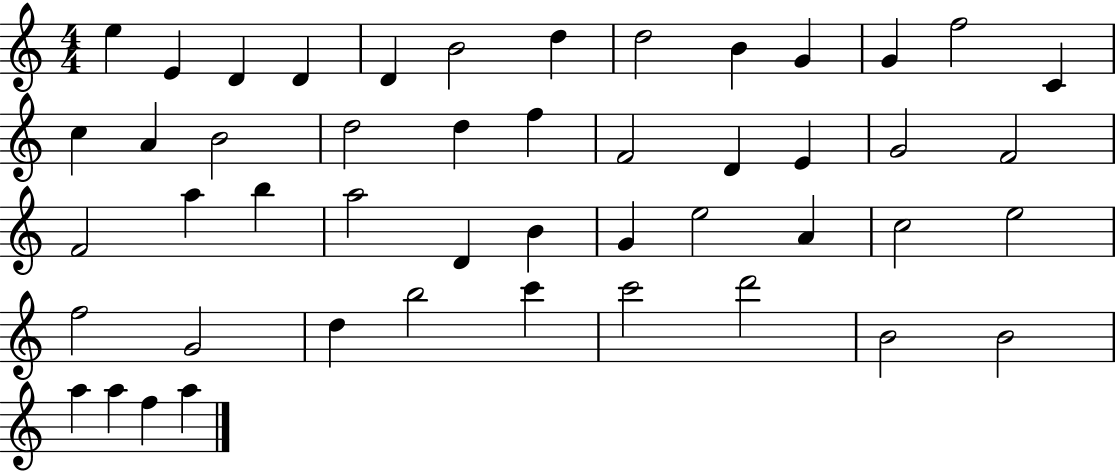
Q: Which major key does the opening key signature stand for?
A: C major